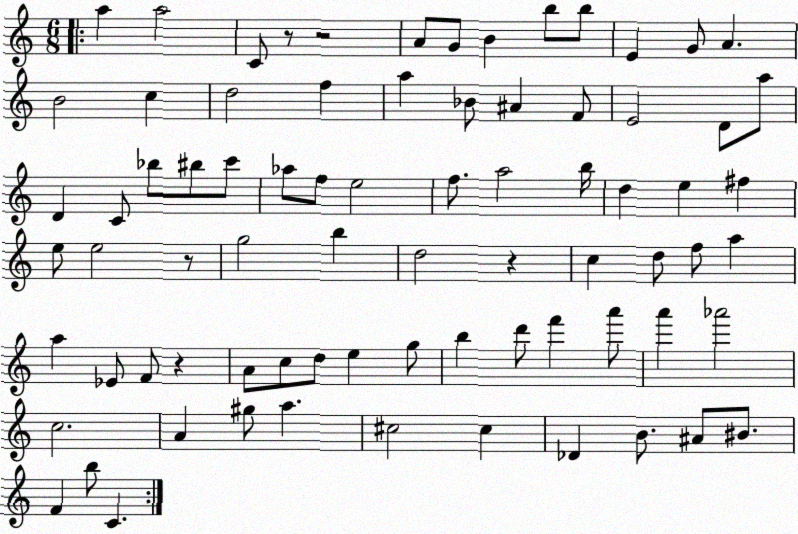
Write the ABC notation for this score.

X:1
T:
M:6/8
L:1/8
K:C
|: a2 a4 | C z z4 | A G B2 b b | E2 G A3 |
B4 c2 | d4 f2 | a2 _B ^A2 F | E4 D a |
D2 C _b ^b c' | _a f e4 | f3/2 a4 b/2 | d2 e2 ^f2 |
e e4 z | g4 b2 | d4 z2 | c2 d f a2 |
a2 _E F z2 | A c d e2 g | b2 d' f'2 a' | a'2 _a'4 |
c6 | A2 ^g a3 | ^c4 ^c2 | _D2 B3/2 ^A ^B3/2 |
F2 b C3 :|